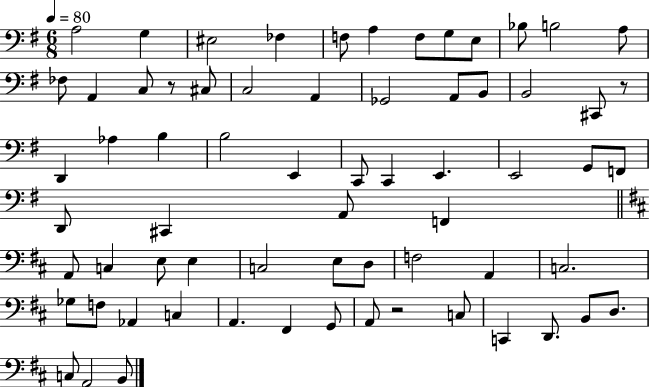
A3/h G3/q E#3/h Fb3/q F3/e A3/q F3/e G3/e E3/e Bb3/e B3/h A3/e Fb3/e A2/q C3/e R/e C#3/e C3/h A2/q Gb2/h A2/e B2/e B2/h C#2/e R/e D2/q Ab3/q B3/q B3/h E2/q C2/e C2/q E2/q. E2/h G2/e F2/e D2/e C#2/q A2/e F2/q A2/e C3/q E3/e E3/q C3/h E3/e D3/e F3/h A2/q C3/h. Gb3/e F3/e Ab2/q C3/q A2/q. F#2/q G2/e A2/e R/h C3/e C2/q D2/e. B2/e D3/e. C3/e A2/h B2/e